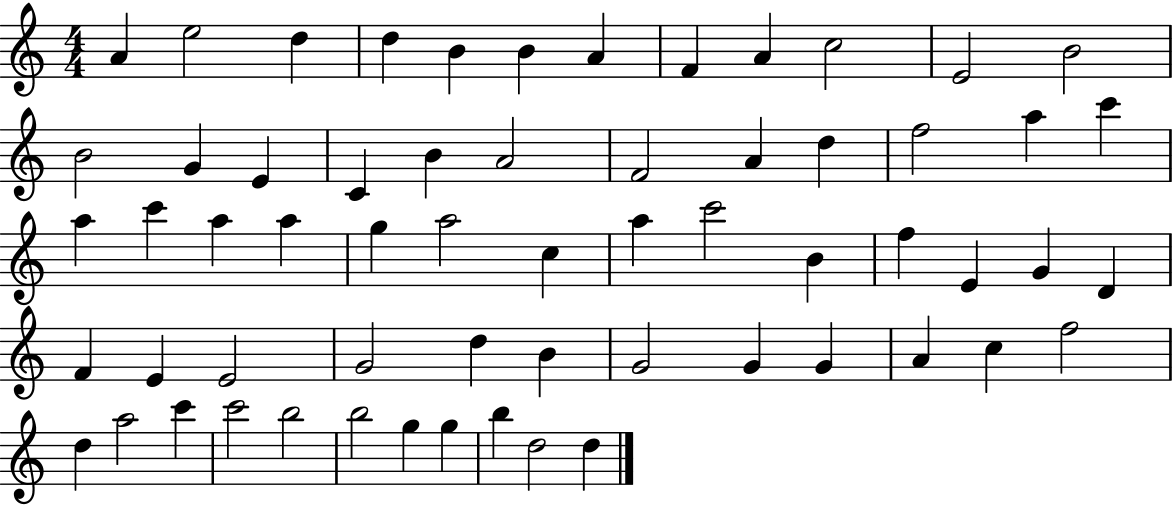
{
  \clef treble
  \numericTimeSignature
  \time 4/4
  \key c \major
  a'4 e''2 d''4 | d''4 b'4 b'4 a'4 | f'4 a'4 c''2 | e'2 b'2 | \break b'2 g'4 e'4 | c'4 b'4 a'2 | f'2 a'4 d''4 | f''2 a''4 c'''4 | \break a''4 c'''4 a''4 a''4 | g''4 a''2 c''4 | a''4 c'''2 b'4 | f''4 e'4 g'4 d'4 | \break f'4 e'4 e'2 | g'2 d''4 b'4 | g'2 g'4 g'4 | a'4 c''4 f''2 | \break d''4 a''2 c'''4 | c'''2 b''2 | b''2 g''4 g''4 | b''4 d''2 d''4 | \break \bar "|."
}